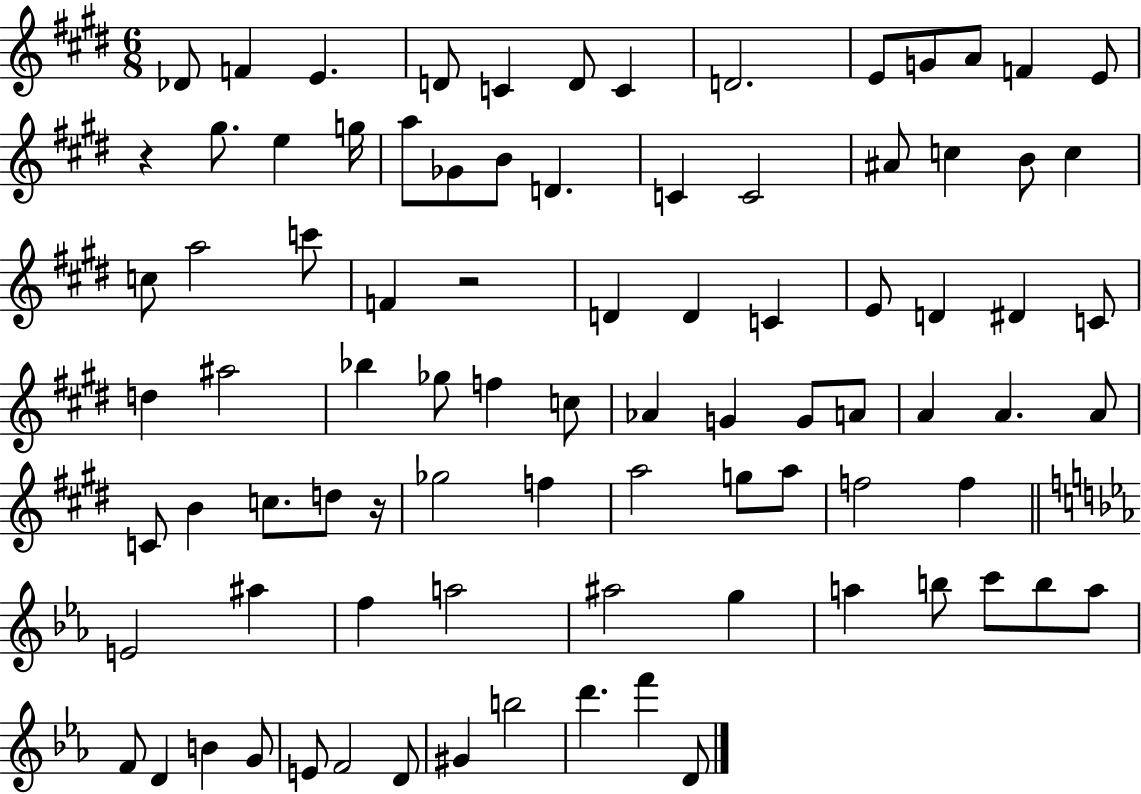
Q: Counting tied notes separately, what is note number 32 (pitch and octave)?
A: D4